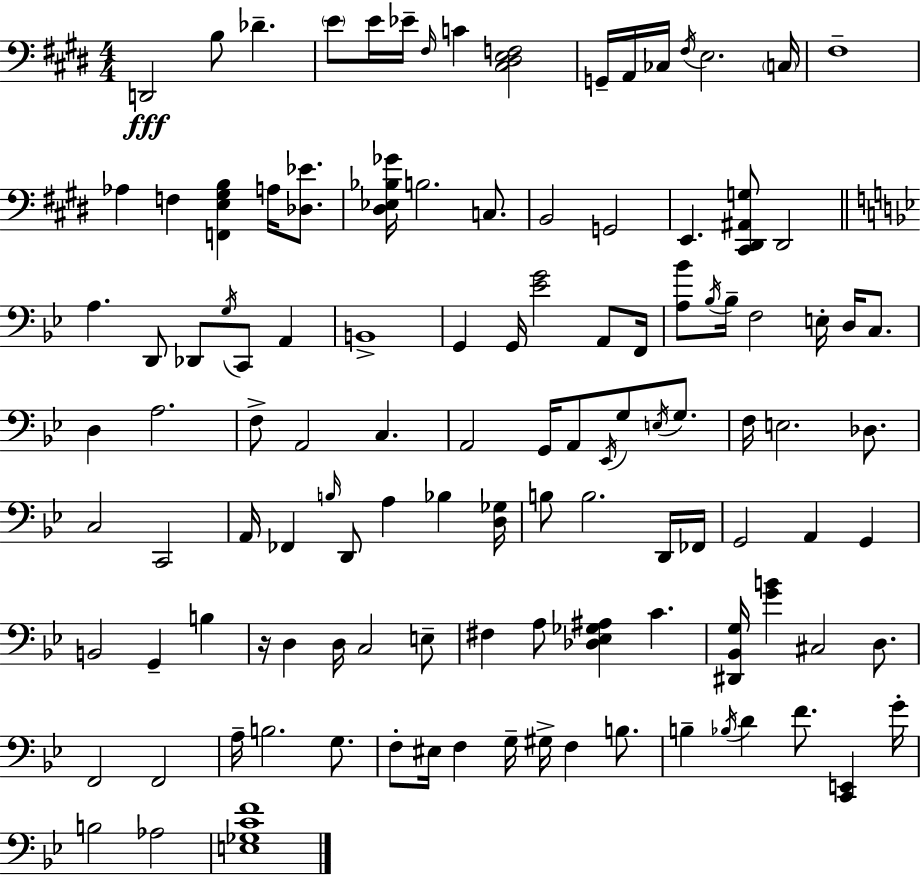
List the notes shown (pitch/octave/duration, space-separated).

D2/h B3/e Db4/q. E4/e E4/s Eb4/s {F#3/s} C4/q [C#3,D#3,E3,F3]/h G2/s A2/s Cb3/s {F#3/s} E3/h. C3/s F#3/w Ab3/q F3/q [F2,E3,G#3,B3]/q A3/s [Db3,Eb4]/e. [D#3,Eb3,Bb3,Gb4]/s B3/h. C3/e. B2/h G2/h E2/q. [C#2,D#2,A#2,G3]/e D#2/h A3/q. D2/e Db2/e {G3/s} C2/e A2/q B2/w G2/q G2/s [Eb4,G4]/h A2/e F2/s [A3,Bb4]/e {Bb3/s} Bb3/s F3/h E3/s D3/s C3/e. D3/q A3/h. F3/e A2/h C3/q. A2/h G2/s A2/e {Eb2/s} G3/e {E3/s} G3/e. F3/s E3/h. Db3/e. C3/h C2/h A2/s Fb2/q {B3/s} D2/e A3/q Bb3/q [D3,Gb3]/s B3/e B3/h. D2/s Fb2/s G2/h A2/q G2/q B2/h G2/q B3/q R/s D3/q D3/s C3/h E3/e F#3/q A3/e [Db3,Eb3,Gb3,A#3]/q C4/q. [D#2,Bb2,G3]/s [G4,B4]/q C#3/h D3/e. F2/h F2/h A3/s B3/h. G3/e. F3/e E#3/s F3/q G3/s G#3/s F3/q B3/e. B3/q {Bb3/s} D4/q F4/e. [C2,E2]/q G4/s B3/h Ab3/h [E3,Gb3,C4,F4]/w